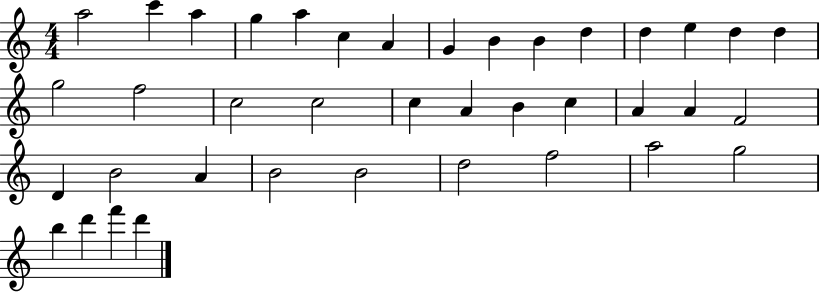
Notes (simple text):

A5/h C6/q A5/q G5/q A5/q C5/q A4/q G4/q B4/q B4/q D5/q D5/q E5/q D5/q D5/q G5/h F5/h C5/h C5/h C5/q A4/q B4/q C5/q A4/q A4/q F4/h D4/q B4/h A4/q B4/h B4/h D5/h F5/h A5/h G5/h B5/q D6/q F6/q D6/q